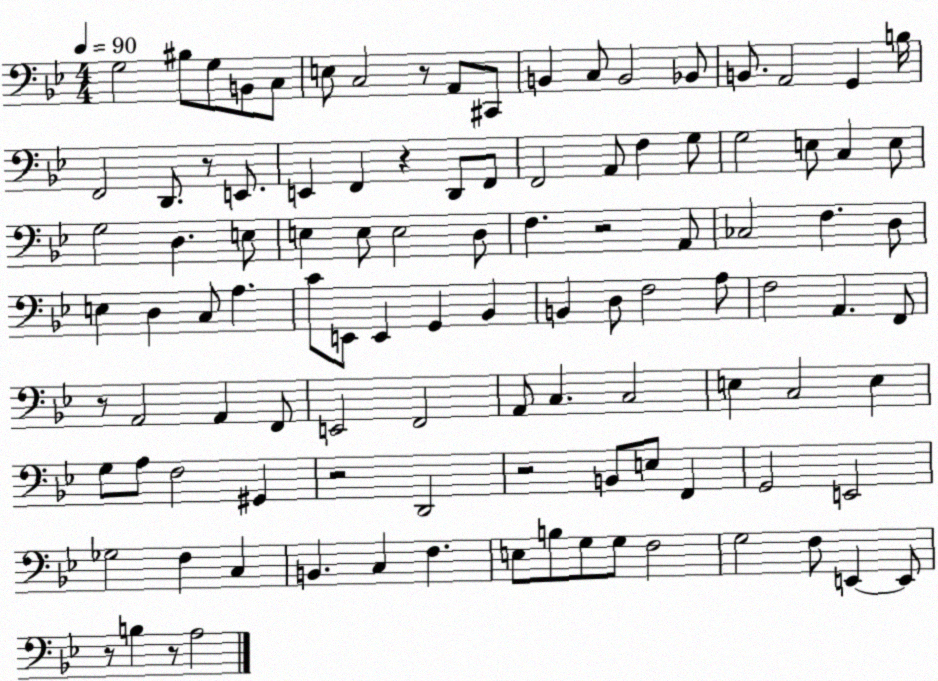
X:1
T:
M:4/4
L:1/8
Q:1/4=90
K:Bb clef=bass
G,4 ^B, G, =B,, C, | =E, C,4 z A,, ^C,, | =B,,2 C, =B,,4 _B,, | =B,,3/2 A,,4 G,,2 =B,/2 |
F,,4 D,,3/2 z =E,,3/2 | =E,,2 F,,2 z2 D,, F,, | F,,4 A,, F,2 G, | G,4 =E, C,2 =E, |
G,4 D,3 =E, | =E,2 =E, =E,4 D, | F,3 z4 A,, | _C,4 F,3 D, |
=E,2 D,2 C, A,3 | C =E,, =E,,2 G,,2 B,,2 | =B,,2 D, F,4 A, | F,4 A,,3 F,, |
z A,,4 A,,2 F,, | =E,,4 F,,4 | A,, C,3 C,4 | =E,2 C,4 =E,2 |
G, A, F,4 ^G,,2 | z4 D,,4 | z4 =B,, =E, F,,2 | G,,4 =E,,4 |
_G,4 F,2 C,2 | =B,,3 C,2 F,3 | =E, =B, G, G, F,4 | G,4 F, =E,,2- =E,, |
z =B,2 z A,4 |]